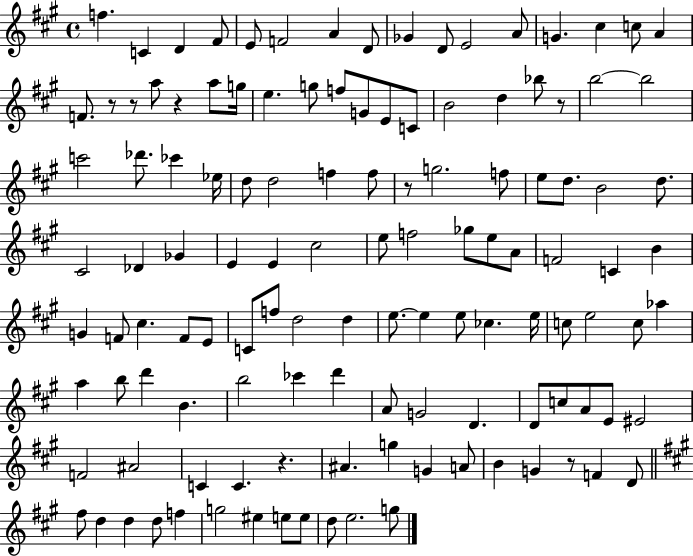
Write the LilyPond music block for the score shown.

{
  \clef treble
  \time 4/4
  \defaultTimeSignature
  \key a \major
  f''4. c'4 d'4 fis'8 | e'8 f'2 a'4 d'8 | ges'4 d'8 e'2 a'8 | g'4. cis''4 c''8 a'4 | \break f'8. r8 r8 a''8 r4 a''8 g''16 | e''4. g''8 f''8 g'8 e'8 c'8 | b'2 d''4 bes''8 r8 | b''2~ b''2 | \break c'''2 des'''8. ces'''4 ees''16 | d''8 d''2 f''4 f''8 | r8 g''2. f''8 | e''8 d''8. b'2 d''8. | \break cis'2 des'4 ges'4 | e'4 e'4 cis''2 | e''8 f''2 ges''8 e''8 a'8 | f'2 c'4 b'4 | \break g'4 f'8 cis''4. f'8 e'8 | c'8 f''8 d''2 d''4 | e''8.~ e''4 e''8 ces''4. e''16 | c''8 e''2 c''8 aes''4 | \break a''4 b''8 d'''4 b'4. | b''2 ces'''4 d'''4 | a'8 g'2 d'4. | d'8 c''8 a'8 e'8 eis'2 | \break f'2 ais'2 | c'4 c'4. r4. | ais'4. g''4 g'4 a'8 | b'4 g'4 r8 f'4 d'8 | \break \bar "||" \break \key a \major fis''8 d''4 d''4 d''8 f''4 | g''2 eis''4 e''8 e''8 | d''8 e''2. g''8 | \bar "|."
}